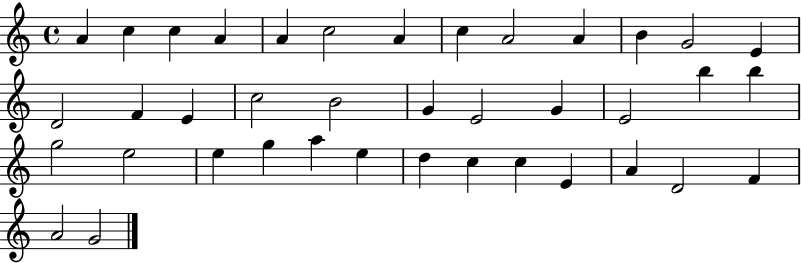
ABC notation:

X:1
T:
M:C
L:1/8
K:C
A2 c2 c2 A2 | A2 c4 A2 | c2 A4 A2 | B2 G4 E2 |
D4 F2 E2 | c4 B4 | G2 E4 G2 | E4 b2 b2 |
g4 e4 | e2 g2 a2 e2 | d2 c2 c2 E2 | A2 D4 F2 |
A4 G4 |]